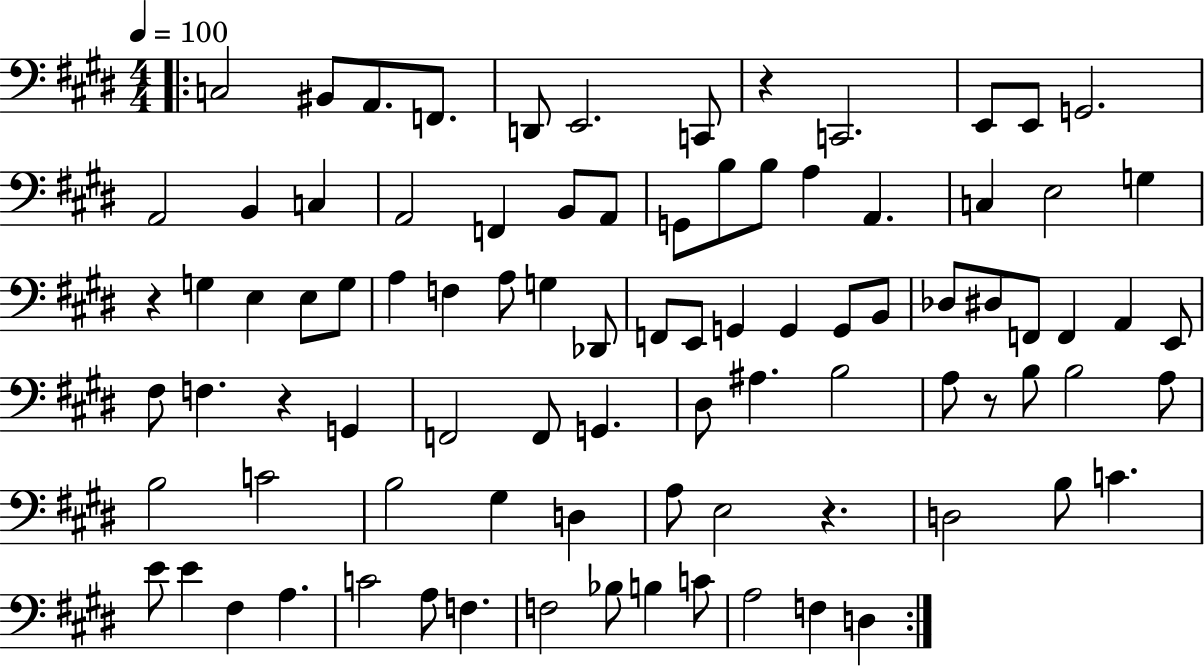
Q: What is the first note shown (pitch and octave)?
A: C3